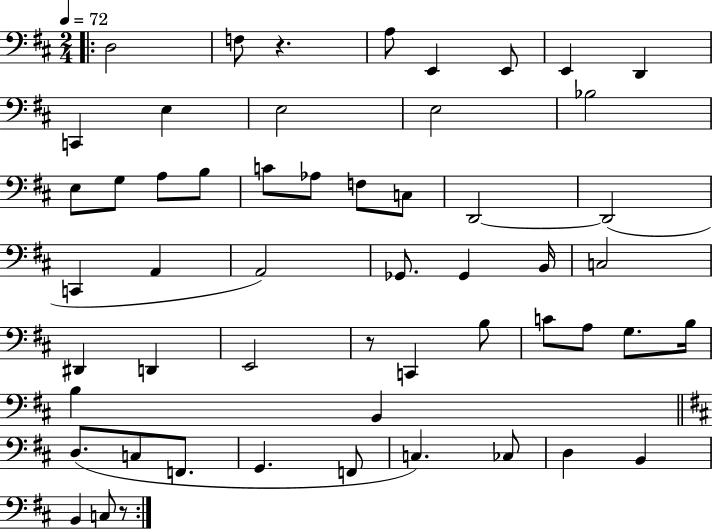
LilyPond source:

{
  \clef bass
  \numericTimeSignature
  \time 2/4
  \key d \major
  \tempo 4 = 72
  \repeat volta 2 { \bar ".|:" d2 | f8 r4. | a8 e,4 e,8 | e,4 d,4 | \break c,4 e4 | e2 | e2 | bes2 | \break e8 g8 a8 b8 | c'8 aes8 f8 c8 | d,2~ | d,2( | \break c,4 a,4 | a,2) | ges,8. ges,4 b,16 | c2 | \break dis,4 d,4 | e,2 | r8 c,4 b8 | c'8 a8 g8. b16 | \break b4 b,4 | \bar "||" \break \key d \major d8.( c8 f,8. | g,4. f,8 | c4.) ces8 | d4 b,4 | \break b,4 c8 r8 | }
}